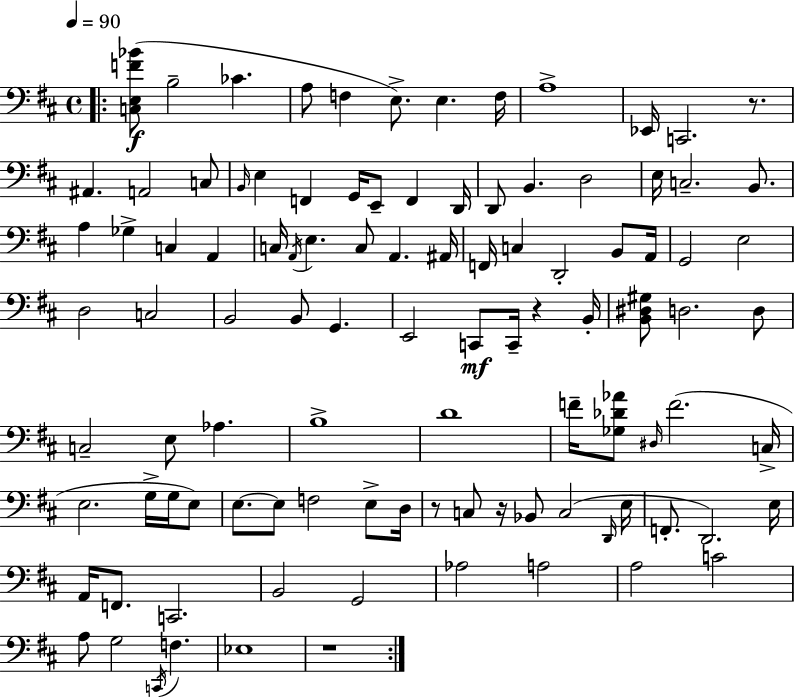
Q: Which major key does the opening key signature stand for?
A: D major